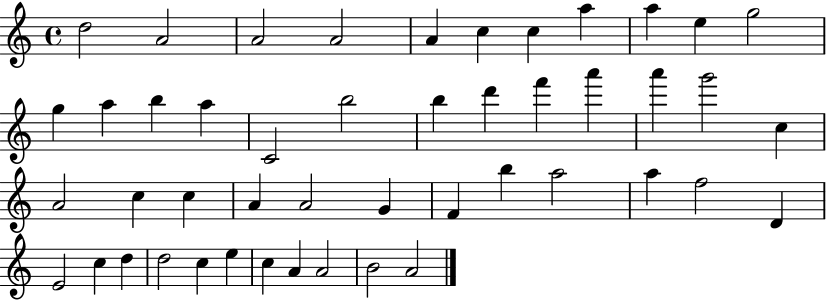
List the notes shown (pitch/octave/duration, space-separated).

D5/h A4/h A4/h A4/h A4/q C5/q C5/q A5/q A5/q E5/q G5/h G5/q A5/q B5/q A5/q C4/h B5/h B5/q D6/q F6/q A6/q A6/q G6/h C5/q A4/h C5/q C5/q A4/q A4/h G4/q F4/q B5/q A5/h A5/q F5/h D4/q E4/h C5/q D5/q D5/h C5/q E5/q C5/q A4/q A4/h B4/h A4/h